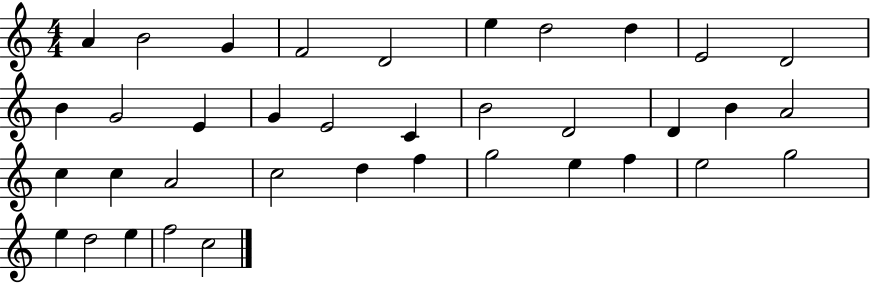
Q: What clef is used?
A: treble